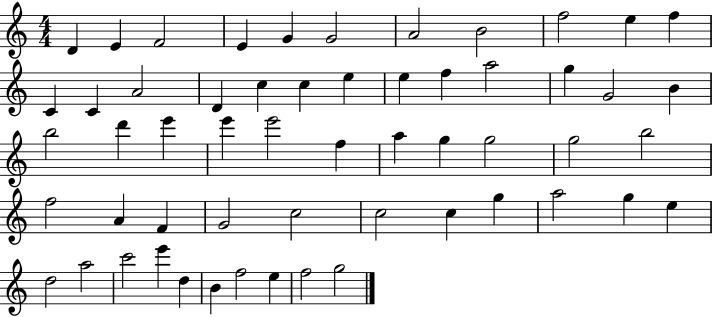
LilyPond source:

{
  \clef treble
  \numericTimeSignature
  \time 4/4
  \key c \major
  d'4 e'4 f'2 | e'4 g'4 g'2 | a'2 b'2 | f''2 e''4 f''4 | \break c'4 c'4 a'2 | d'4 c''4 c''4 e''4 | e''4 f''4 a''2 | g''4 g'2 b'4 | \break b''2 d'''4 e'''4 | e'''4 e'''2 f''4 | a''4 g''4 g''2 | g''2 b''2 | \break f''2 a'4 f'4 | g'2 c''2 | c''2 c''4 g''4 | a''2 g''4 e''4 | \break d''2 a''2 | c'''2 e'''4 d''4 | b'4 f''2 e''4 | f''2 g''2 | \break \bar "|."
}